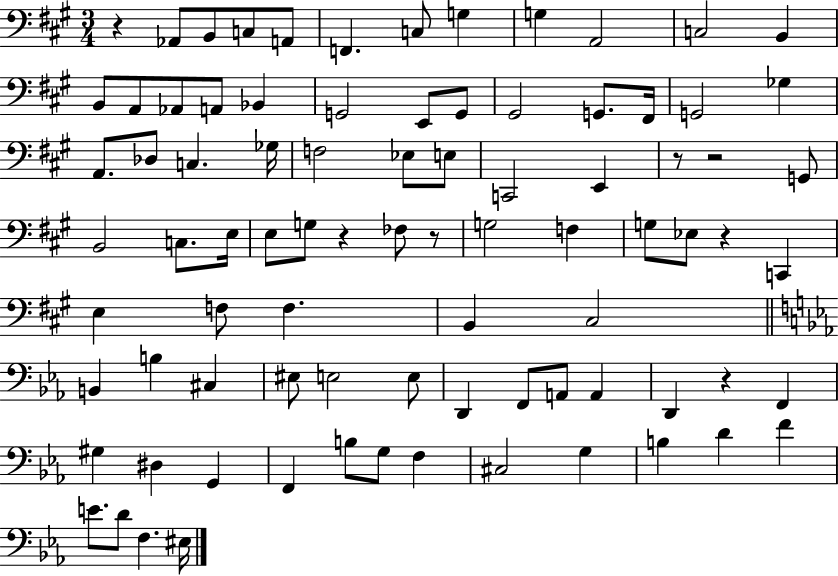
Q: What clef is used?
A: bass